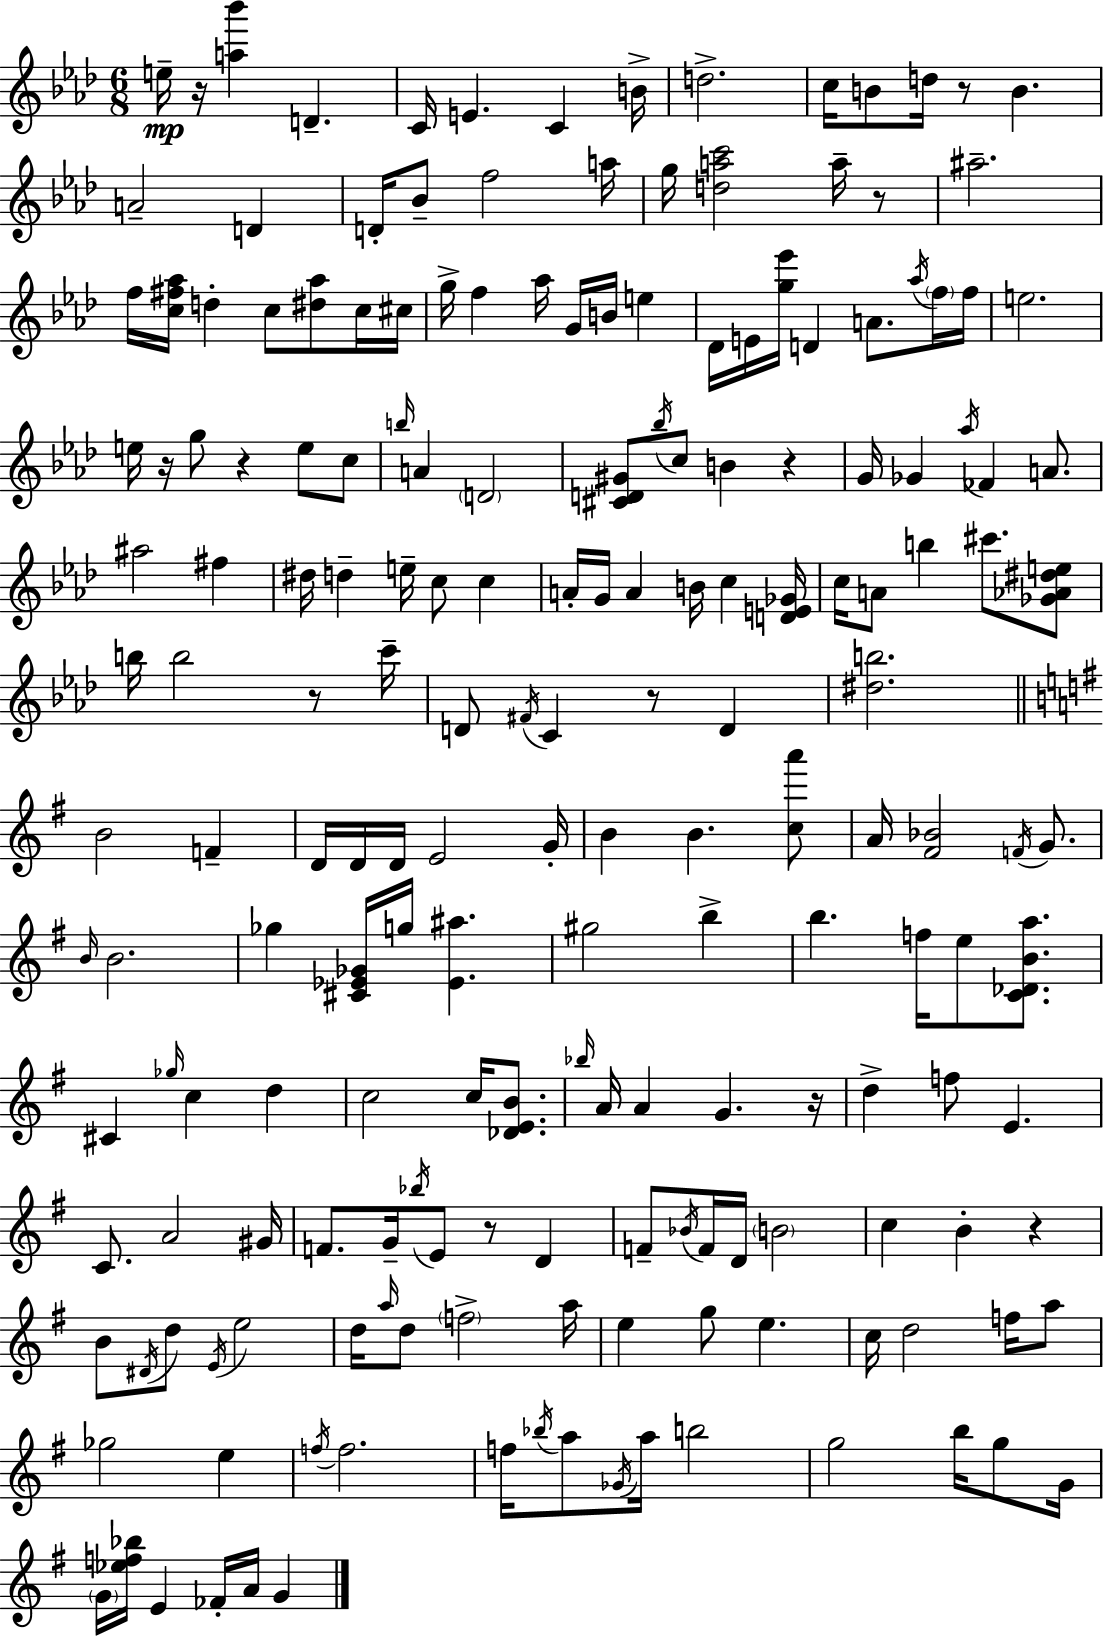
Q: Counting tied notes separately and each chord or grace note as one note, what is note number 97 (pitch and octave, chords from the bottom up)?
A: A4